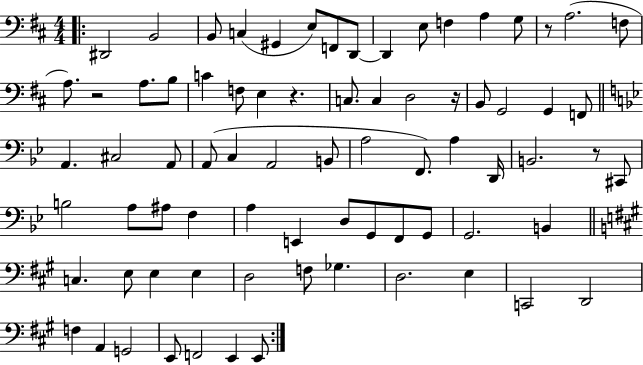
{
  \clef bass
  \numericTimeSignature
  \time 4/4
  \key d \major
  \repeat volta 2 { \bar ".|:" dis,2 b,2 | b,8 c4( gis,4 e8) f,8 d,8~ | d,4 e8 f4 a4 g8 | r8 a2.( f8 | \break a8.) r2 a8. b8 | c'4 f8 e4 r4. | c8. c4 d2 r16 | b,8 g,2 g,4 f,8 | \break \bar "||" \break \key bes \major a,4. cis2 a,8 | a,8( c4 a,2 b,8 | a2 f,8.) a4 d,16 | b,2. r8 cis,8 | \break b2 a8 ais8 f4 | a4 e,4 d8 g,8 f,8 g,8 | g,2. b,4 | \bar "||" \break \key a \major c4. e8 e4 e4 | d2 f8 ges4. | d2. e4 | c,2 d,2 | \break f4 a,4 g,2 | e,8 f,2 e,4 e,8 | }
}